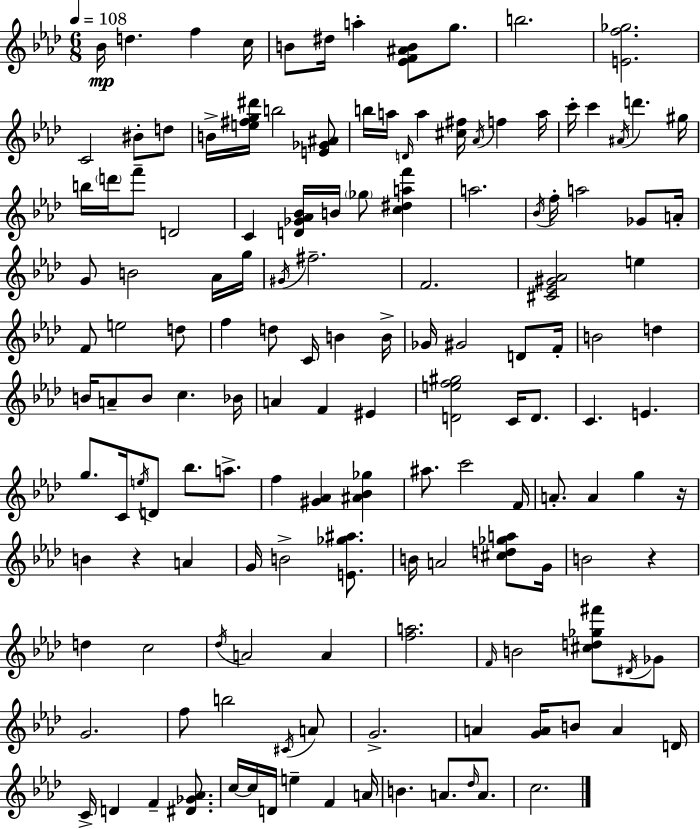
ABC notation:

X:1
T:
M:6/8
L:1/8
Q:1/4=108
K:Fm
!mp!B/2 =d3 f2 c/2 | =B ^d/2 .=a2 [EF^A=B] g3/2 | =b6 | [=Ef_g]6 |
C4 .^B =d | !accent!=B/2 [=e^fg^d']/2 =b4 [=E_G^A] | =b/2 =a/2 {=D/2} =a2 [^c^f]/2 {/_A/2} =f2 =a/2 | .c'/2 c'2 {/^A/2} =d'3 ^g/2 |
=b/2 =d'/2 !tenuto!f' =D4 | C2 [=D_GAB]/2 =B/2 _g [c^d=af']2 | =a6 | {/B/2} .f/2 =a4 _G .=A/2 |
G =B4 A/2 g/2 | {/^G/2} !tenuto!^f6 | F6 | [^CE^GA]4 =e2 |
F =e4 =d | f2 =d C/2 =B2 !accent!=B/2 | _G/2 ^G4 =D .F/2 | =B4 =d2 |
=B/2 !tenuto!=A =B c3 _B/2 | =A2 F2 ^E2 | [=D=ef^g]4 C/2 =D3/2 | C3 =E3 |
g3/2 C/2 {/=e/2} =D b3/2 !accent!=a3/2 | f2 [^GA]2 [^AB_g]2 | ^a3/2 c'4 F/2 | .=A3/2 =A2 g2 z/2 |
=B2 z2 =A2 | G/2 !accent!=B4 [=E_g^a]3/2 | =B/2 =A4 [^c=d_g=a] =G/2 | =B4 z2 |
=d2 c4 | {/d/2} =A4 =A2 | [f=a]6 | {F/2} =B4 [^c=d_g^f'] {/^D/2} _G |
G6 | f =b4 {/^C/2} =A | !accent!G6 | =A2 [G=A]/2 =B =A2 =D/2 |
!accent!C/2 =D2 !tenuto!F2 [^D_GA]3/2 | c/2- c/2 =D/2 !tenuto!=e2 F2 =A/2 | =B3 =A3/2 {d/2} =A3/2 | c6 |]